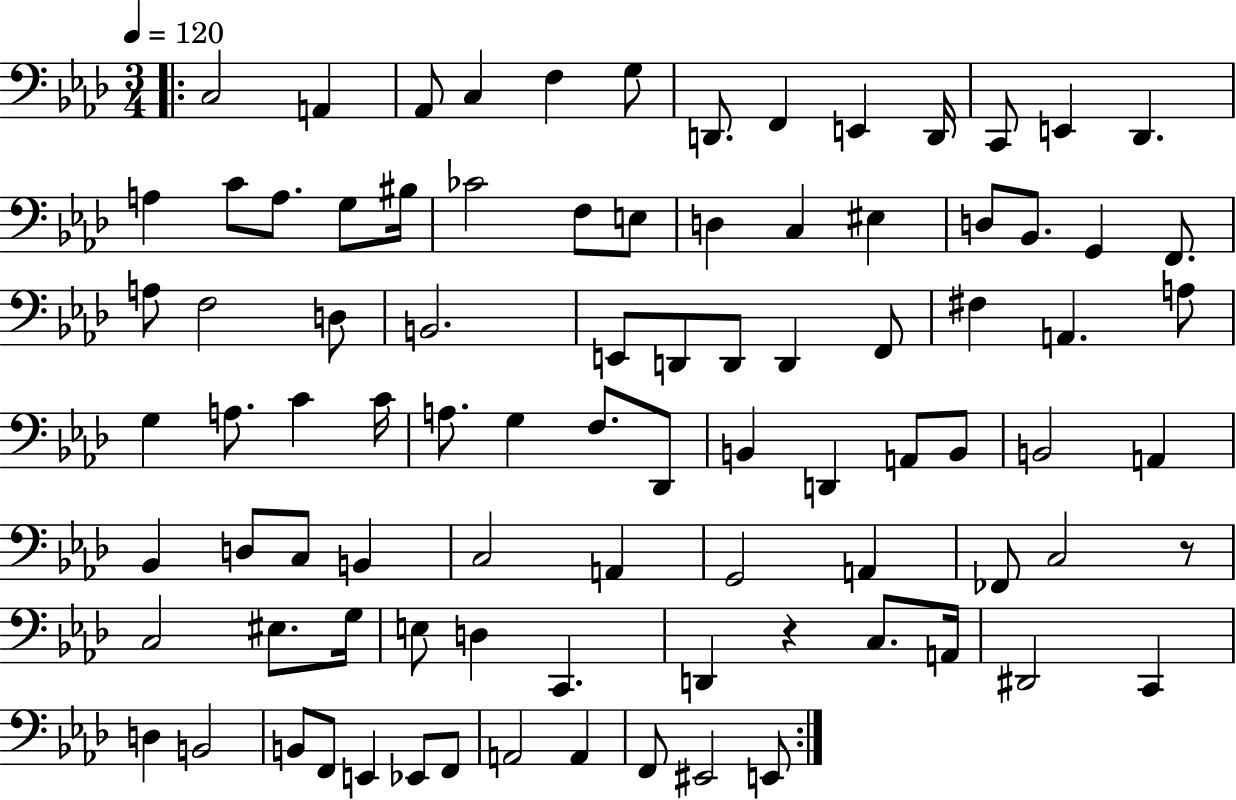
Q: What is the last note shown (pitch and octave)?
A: E2